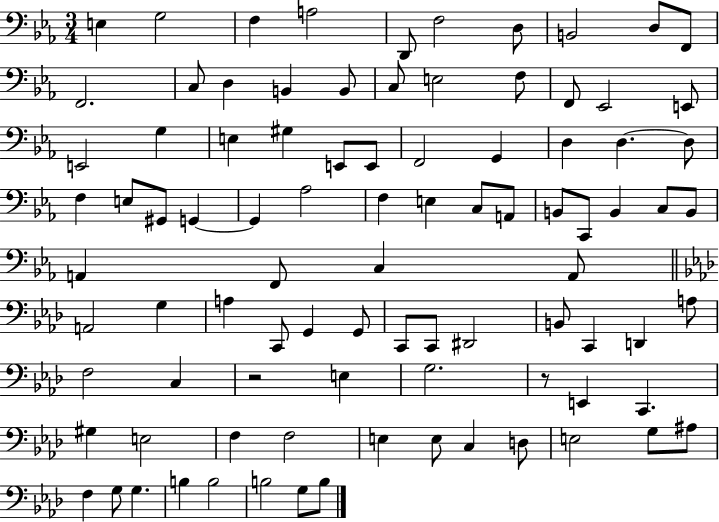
X:1
T:
M:3/4
L:1/8
K:Eb clef=bass
=E,2 G,4 | F,2 =A,4 | D,, F,4 D, | =B,,4 D, F,, |
F,,6 | C, D,2 =B,,2 =B,, | C, =E,4 F, | F,, E,,4 =E,, |
=E,,4 G,2 | =E,2 ^G,2 =E,, =E,, | F,,4 G,,2 | D,2 D,3- D, |
F,2 =E, ^G,, =G,,2- | G,,2 A,4 | F,2 =E,2 C, =A,, | =B,, C,, =B,,2 C, =B,, |
=A,,2 F,, C,2 =A,, ||
K:Fm clef=bass
=A,,4 G,2 | =A,2 C,, G,,2 G,, | C,, C,, ^D,,4 | =B,, C,,2 =D,,2 =A, |
F,4 C,2 | z4 =E,2 | G,6 | z =E,,2 C,,3 |
^G,2 =E,4 | F,2 F,4 | =E,2 =E, C,2 =D, | =E,4 G, ^A, |
F,2 G, G,3 | =B,2 =B,4 | =B,4 G, =B, |]